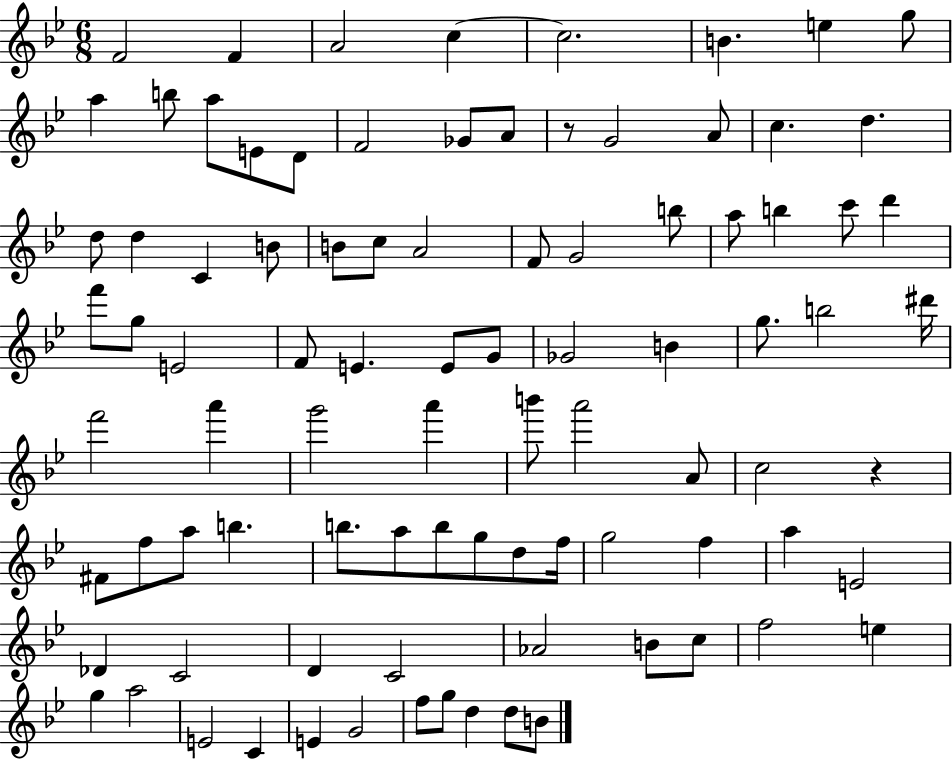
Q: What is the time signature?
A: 6/8